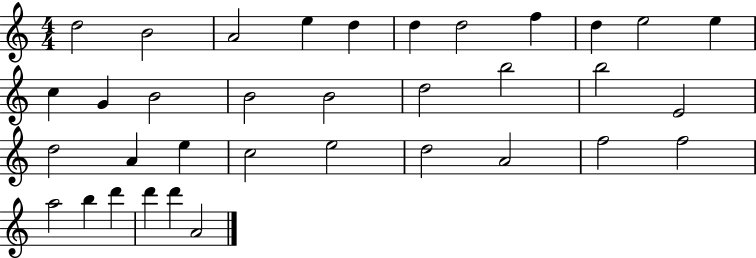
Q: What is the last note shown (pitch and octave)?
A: A4